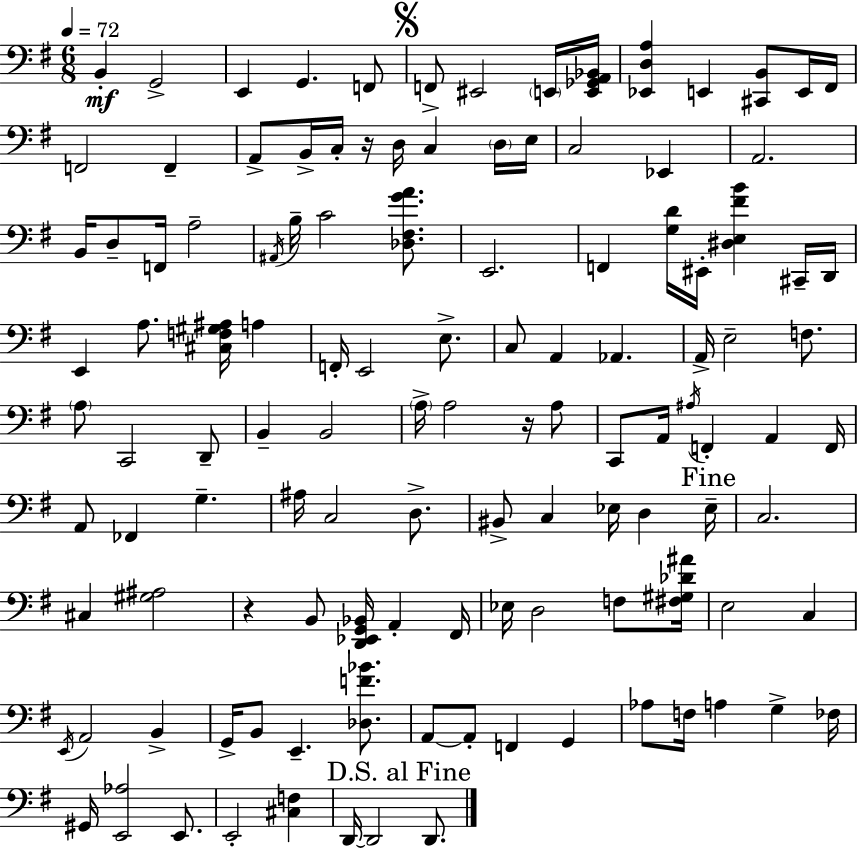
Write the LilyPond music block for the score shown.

{
  \clef bass
  \numericTimeSignature
  \time 6/8
  \key g \major
  \tempo 4 = 72
  b,4-.\mf g,2-> | e,4 g,4. f,8 | \mark \markup { \musicglyph "scripts.segno" } f,8-> eis,2 \parenthesize e,16 <e, ges, a, bes,>16 | <ees, d a>4 e,4 <cis, b,>8 e,16 fis,16 | \break f,2 f,4-- | a,8-> b,16-> c16-. r16 d16 c4 \parenthesize d16 e16 | c2 ees,4 | a,2. | \break b,16 d8-- f,16 a2-- | \acciaccatura { ais,16 } b16-- c'2 <des fis g' a'>8. | e,2. | f,4 <g d'>16 eis,16-. <dis e fis' b'>4 cis,16-- d,16 | \break e,4 a8. <cis f gis ais>16 a4 | f,16-. e,2 e8.-> | c8 a,4 aes,4. | a,16-> e2-- f8. | \break \parenthesize a8 c,2 d,8-- | b,4-- b,2 | \parenthesize a16-> a2 r16 a8 | c,8 a,16 \acciaccatura { ais16 } f,4-. a,4 f,16 | \break a,8 fes,4 g4.-- | ais16 c2 d8.-> | bis,8-> c4 ees16 d4 ees16-- | \once \override Score.RehearsalMark.break-visibility = #begin-of-line-invisible \once \override Score.RehearsalMark.self-alignment-X = #RIGHT \mark "Fine" c2. | \break cis4 <gis ais>2 | r4 b,8 <d, ees, g, bes,>16 a,4-. fis,16 | ees16 d2 f8 <fis gis des' ais'>16 | e2 c4 | \break \acciaccatura { e,16 } a,2 b,4-> | g,16-> b,8 e,4.-- <des f' bes'>8. | a,8~ a,8-. f,4 g,4 | aes8 f16 a4 g4-> fes16 | \break gis,16 <e, aes>2 e,8. | e,2-. <cis f>4 | d,16~ d,2 d,8. | \once \override Score.RehearsalMark.break-visibility = #begin-of-line-invisible \once \override Score.RehearsalMark.self-alignment-X = #RIGHT \mark "D.S. al Fine" \bar "|."
}